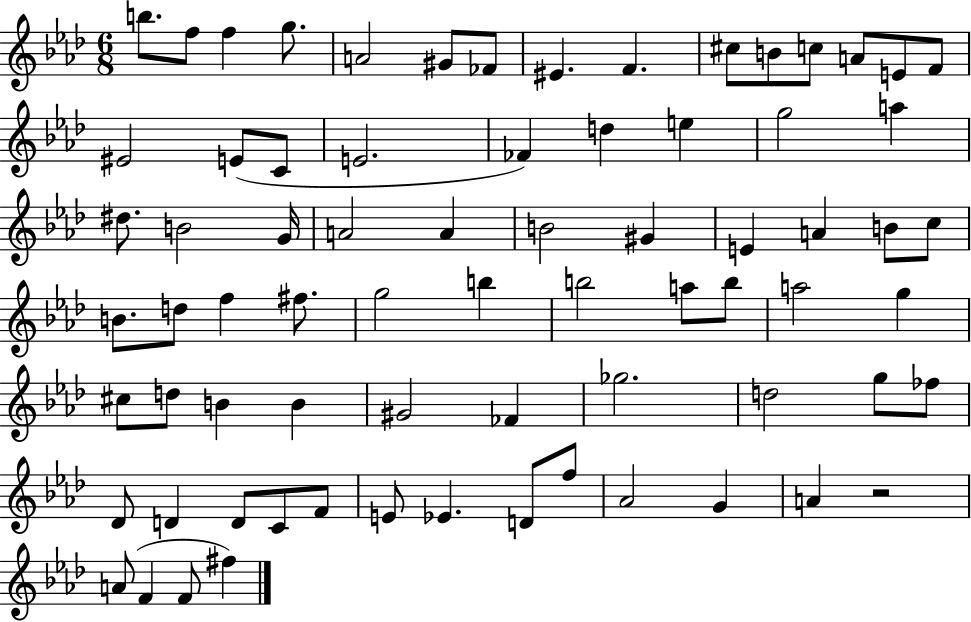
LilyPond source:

{
  \clef treble
  \numericTimeSignature
  \time 6/8
  \key aes \major
  b''8. f''8 f''4 g''8. | a'2 gis'8 fes'8 | eis'4. f'4. | cis''8 b'8 c''8 a'8 e'8 f'8 | \break eis'2 e'8( c'8 | e'2. | fes'4) d''4 e''4 | g''2 a''4 | \break dis''8. b'2 g'16 | a'2 a'4 | b'2 gis'4 | e'4 a'4 b'8 c''8 | \break b'8. d''8 f''4 fis''8. | g''2 b''4 | b''2 a''8 b''8 | a''2 g''4 | \break cis''8 d''8 b'4 b'4 | gis'2 fes'4 | ges''2. | d''2 g''8 fes''8 | \break des'8 d'4 d'8 c'8 f'8 | e'8 ees'4. d'8 f''8 | aes'2 g'4 | a'4 r2 | \break a'8( f'4 f'8 fis''4) | \bar "|."
}